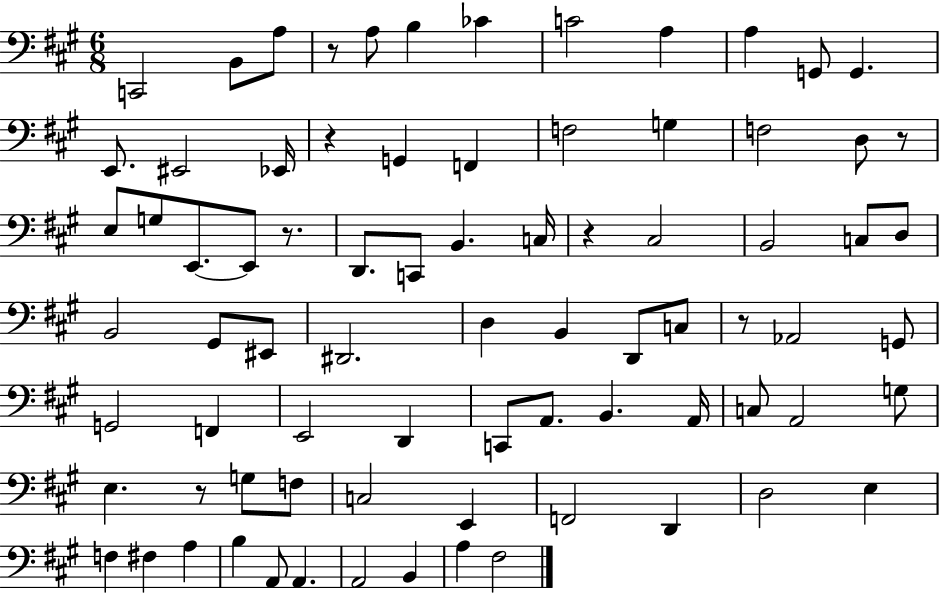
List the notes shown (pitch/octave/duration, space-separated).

C2/h B2/e A3/e R/e A3/e B3/q Cb4/q C4/h A3/q A3/q G2/e G2/q. E2/e. E#2/h Eb2/s R/q G2/q F2/q F3/h G3/q F3/h D3/e R/e E3/e G3/e E2/e. E2/e R/e. D2/e. C2/e B2/q. C3/s R/q C#3/h B2/h C3/e D3/e B2/h G#2/e E#2/e D#2/h. D3/q B2/q D2/e C3/e R/e Ab2/h G2/e G2/h F2/q E2/h D2/q C2/e A2/e. B2/q. A2/s C3/e A2/h G3/e E3/q. R/e G3/e F3/e C3/h E2/q F2/h D2/q D3/h E3/q F3/q F#3/q A3/q B3/q A2/e A2/q. A2/h B2/q A3/q F#3/h